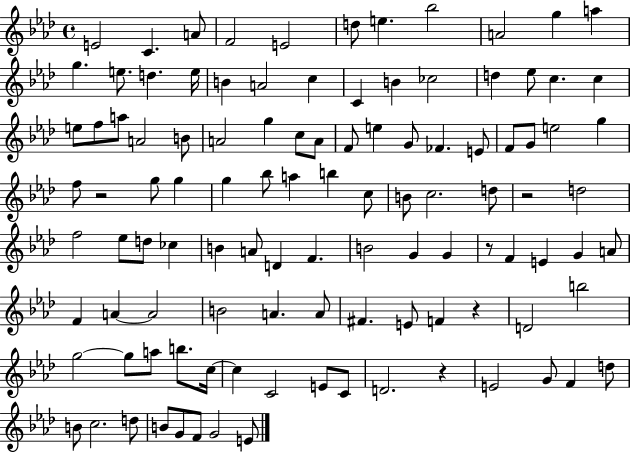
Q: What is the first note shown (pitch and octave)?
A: E4